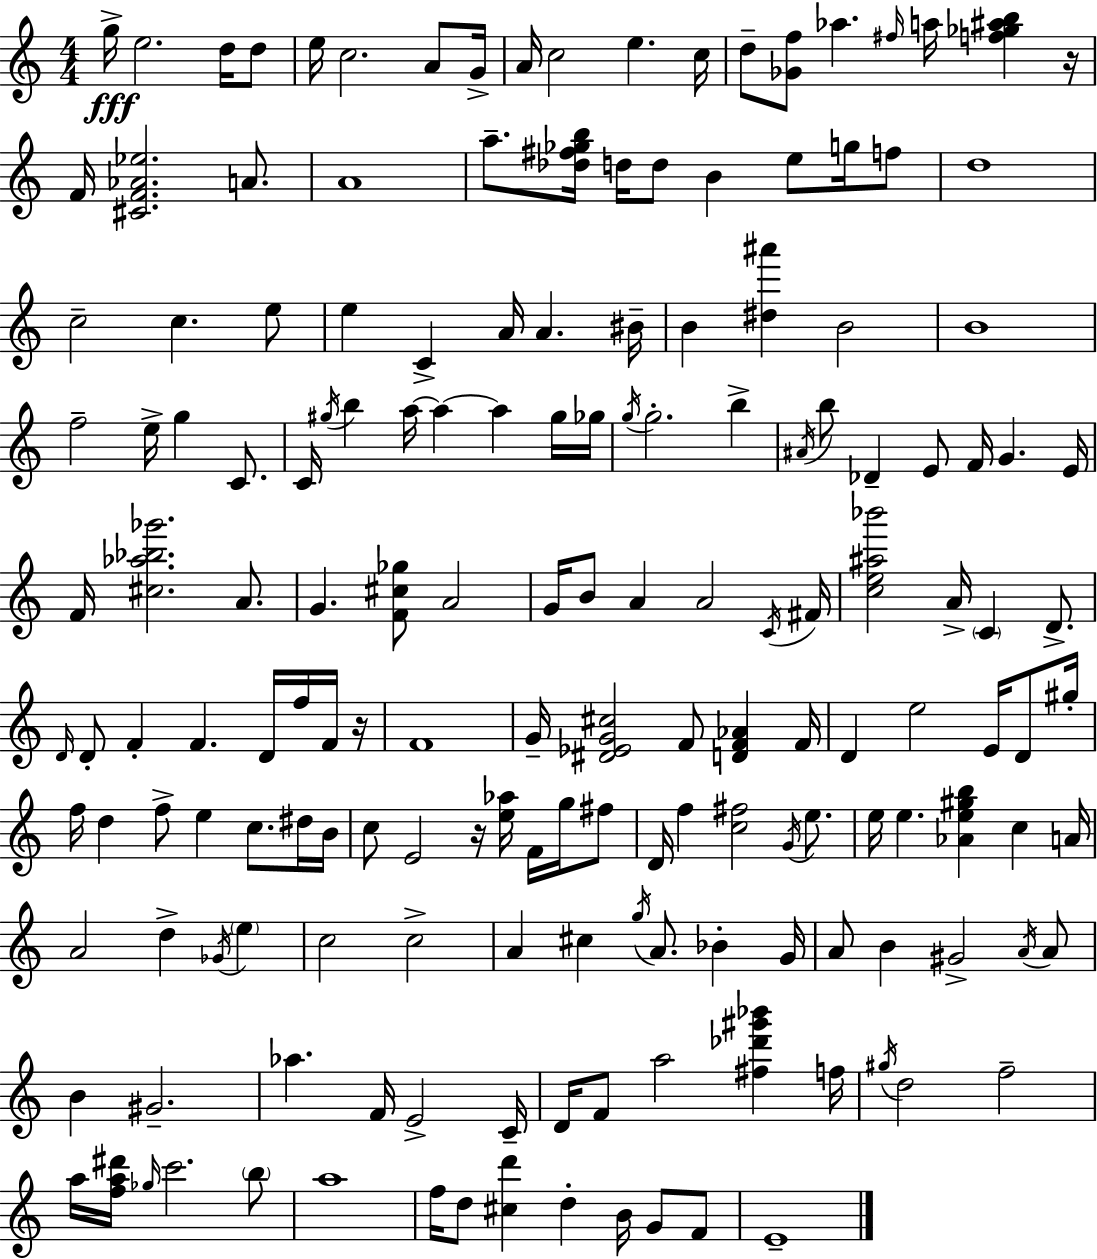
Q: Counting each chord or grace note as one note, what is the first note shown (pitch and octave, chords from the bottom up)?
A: G5